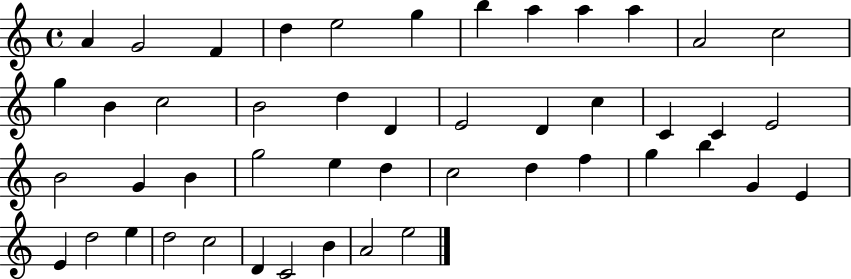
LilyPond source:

{
  \clef treble
  \time 4/4
  \defaultTimeSignature
  \key c \major
  a'4 g'2 f'4 | d''4 e''2 g''4 | b''4 a''4 a''4 a''4 | a'2 c''2 | \break g''4 b'4 c''2 | b'2 d''4 d'4 | e'2 d'4 c''4 | c'4 c'4 e'2 | \break b'2 g'4 b'4 | g''2 e''4 d''4 | c''2 d''4 f''4 | g''4 b''4 g'4 e'4 | \break e'4 d''2 e''4 | d''2 c''2 | d'4 c'2 b'4 | a'2 e''2 | \break \bar "|."
}